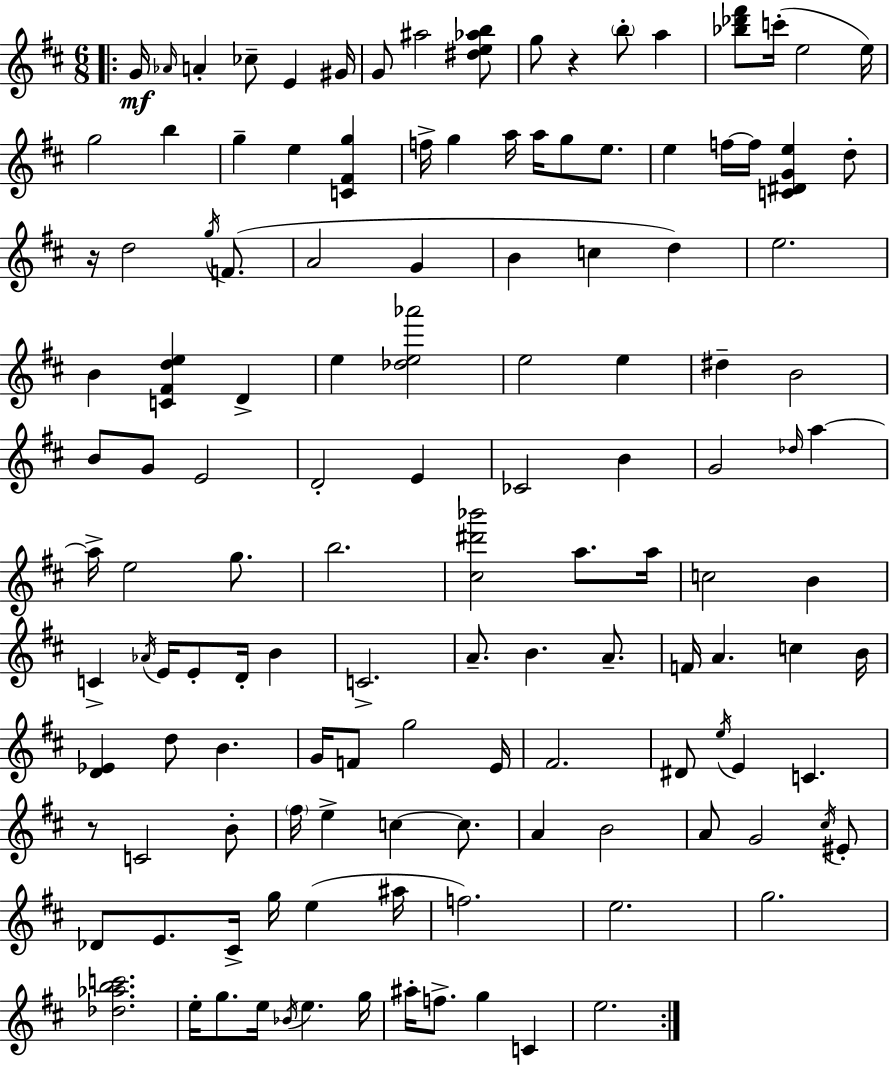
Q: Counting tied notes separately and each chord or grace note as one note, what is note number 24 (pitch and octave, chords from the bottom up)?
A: A5